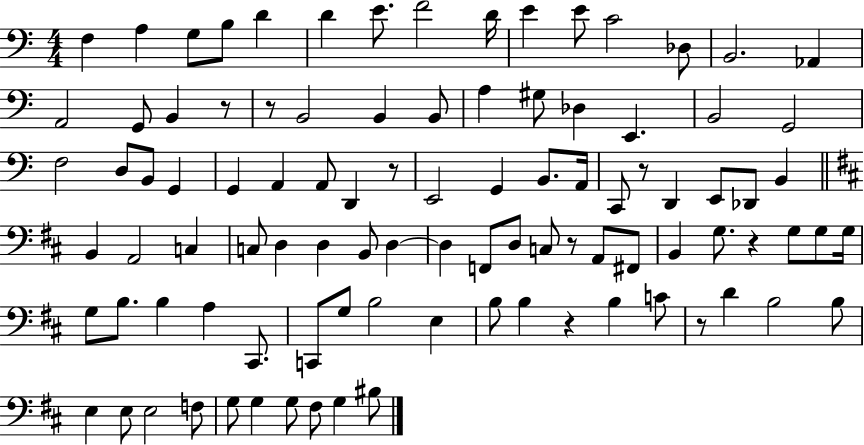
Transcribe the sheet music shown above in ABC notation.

X:1
T:
M:4/4
L:1/8
K:C clef=bass
F,2 A,2 G, B, D2 | D2 E3/2 F4 D/2 | E2 E C4 _D, | B,,6 _A,,2 |
A,,4 G,, B,,2 z | z B,,4 B,,2 B,, | A,2 ^G, _D,2 E,,3 | B,,4 G,,4 |
F,4 D, B,, G,,2 | G,,2 A,,2 A,, D,,2 z | E,,4 G,,2 B,,3/2 A,,/2 | C,, z D,,2 E,, _D,, B,,2 ||
K:Bm clef=bass
B,,2 A,,4 =C,2 | =C, D,2 D,2 B,, D,2- | D,2 =F,, D, =C, z A,, ^F,, | B,,2 G,3/2 z2 G, G, G,/2 |
G, B,3/2 B,2 A,2 C,,3/2 | =C,, G, B,4 E,2 | B, B,2 z2 B,2 =C | z D2 B,4 B, |
E,2 E, E,4 =F, | G, G,2 G, F, G,2 ^B, |]